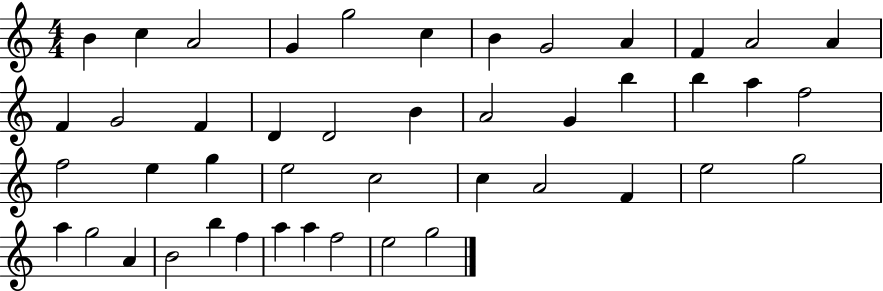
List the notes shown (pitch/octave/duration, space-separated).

B4/q C5/q A4/h G4/q G5/h C5/q B4/q G4/h A4/q F4/q A4/h A4/q F4/q G4/h F4/q D4/q D4/h B4/q A4/h G4/q B5/q B5/q A5/q F5/h F5/h E5/q G5/q E5/h C5/h C5/q A4/h F4/q E5/h G5/h A5/q G5/h A4/q B4/h B5/q F5/q A5/q A5/q F5/h E5/h G5/h